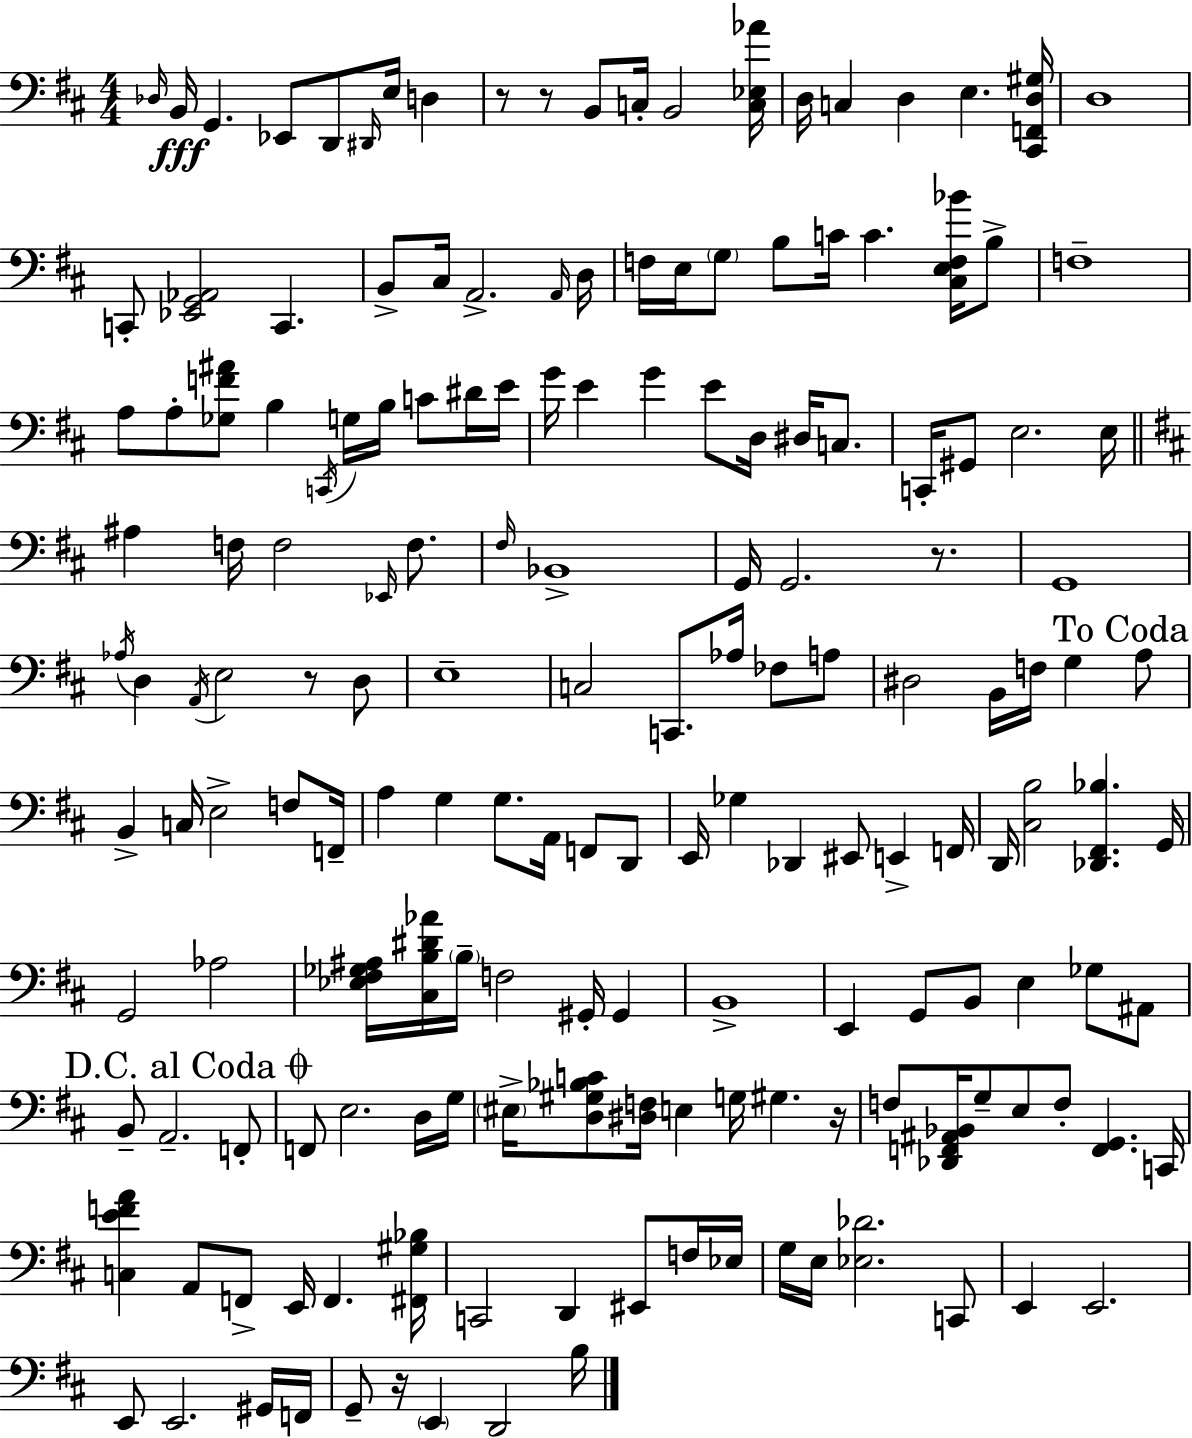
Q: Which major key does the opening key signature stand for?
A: D major